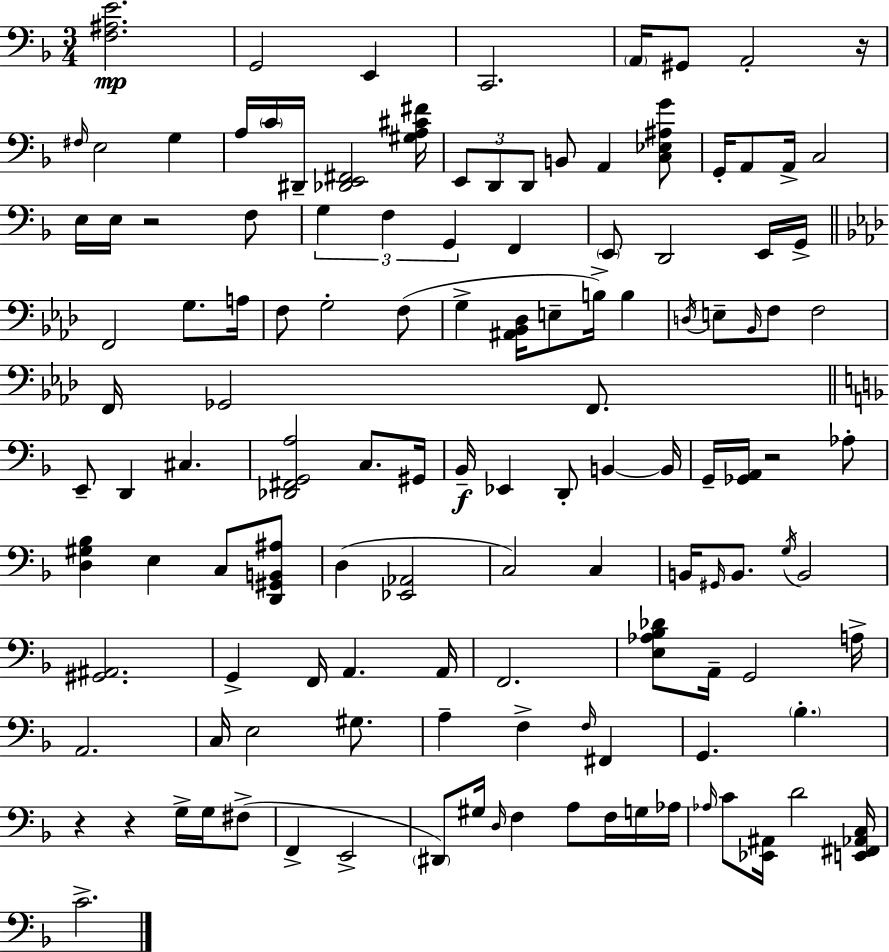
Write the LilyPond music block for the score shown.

{
  \clef bass
  \numericTimeSignature
  \time 3/4
  \key d \minor
  <f ais e'>2.\mp | g,2 e,4 | c,2. | \parenthesize a,16 gis,8 a,2-. r16 | \break \grace { fis16 } e2 g4 | a16 \parenthesize c'16 dis,16-- <des, e, fis,>2 <gis a cis' fis'>16 | \tuplet 3/2 { e,8 d,8 d,8 } b,8 a,4 <c ees ais g'>8 | g,16-. a,8 a,16-> c2 | \break e16 e16 r2 f8 | \tuplet 3/2 { g4 f4 g,4 } f,4 | \parenthesize e,8 d,2 e,16 g,16-> | \bar "||" \break \key aes \major f,2 g8. a16 | f8 g2-. f8( | g4-> <ais, bes, des>16 e8-- b16->) b4 | \acciaccatura { d16 } e8-- \grace { bes,16 } f8 f2 | \break f,16 ges,2 f,8. | \bar "||" \break \key f \major e,8-- d,4 cis4. | <des, fis, g, a>2 c8. gis,16 | bes,16--\f ees,4 d,8-. b,4~ b,16 | g,16-- <ges, a,>16 r2 aes8-. | \break <d gis bes>4 e4 c8 <d, gis, b, ais>8 | d4( <ees, aes,>2 | c2) c4 | b,16 \grace { gis,16 } b,8. \acciaccatura { g16 } b,2 | \break <gis, ais,>2. | g,4-> f,16 a,4. a,16 | f,2. | <e aes bes des'>8 a,16-- g,2 a16-> | \break a,2. | c16 e2 gis8. | a4-- f4-> \grace { f16 } fis,4 | g,4. \parenthesize bes4.-. | \break r4 r4 g16-> g16 fis8->( | f,4-> e,2-> | \parenthesize dis,8) gis16 \grace { d16 } f4 a8 f16 g16 aes16 | \grace { aes16 } c'8 <ees, ais,>16 d'2 <e, fis, aes, c>16 | \break c'2.-> | \bar "|."
}